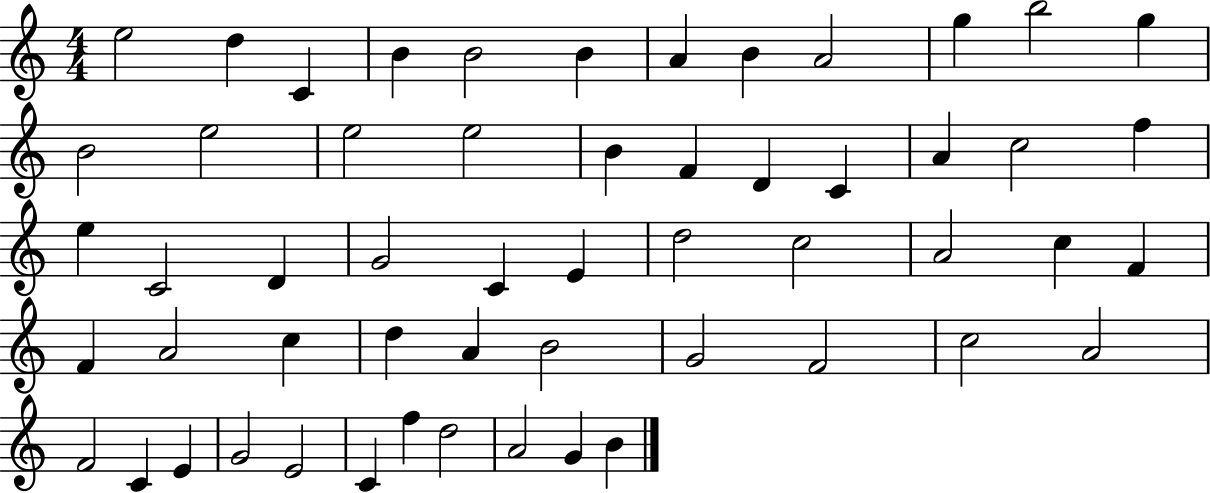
X:1
T:
M:4/4
L:1/8
K:C
e4 d2 C2 | B2 B4 B2 | A2 B2 A4 | g2 b4 g2 |
B4 e4 | e4 e4 | B2 F2 D2 C2 | A2 c4 f2 |
e2 C4 D2 | G4 C2 E2 | d4 c4 | A4 c2 F2 |
F2 A4 c2 | d2 A2 B4 | G4 F4 | c4 A4 |
F4 C2 E2 | G4 E4 | C2 f2 d4 | A4 G2 B2 |]